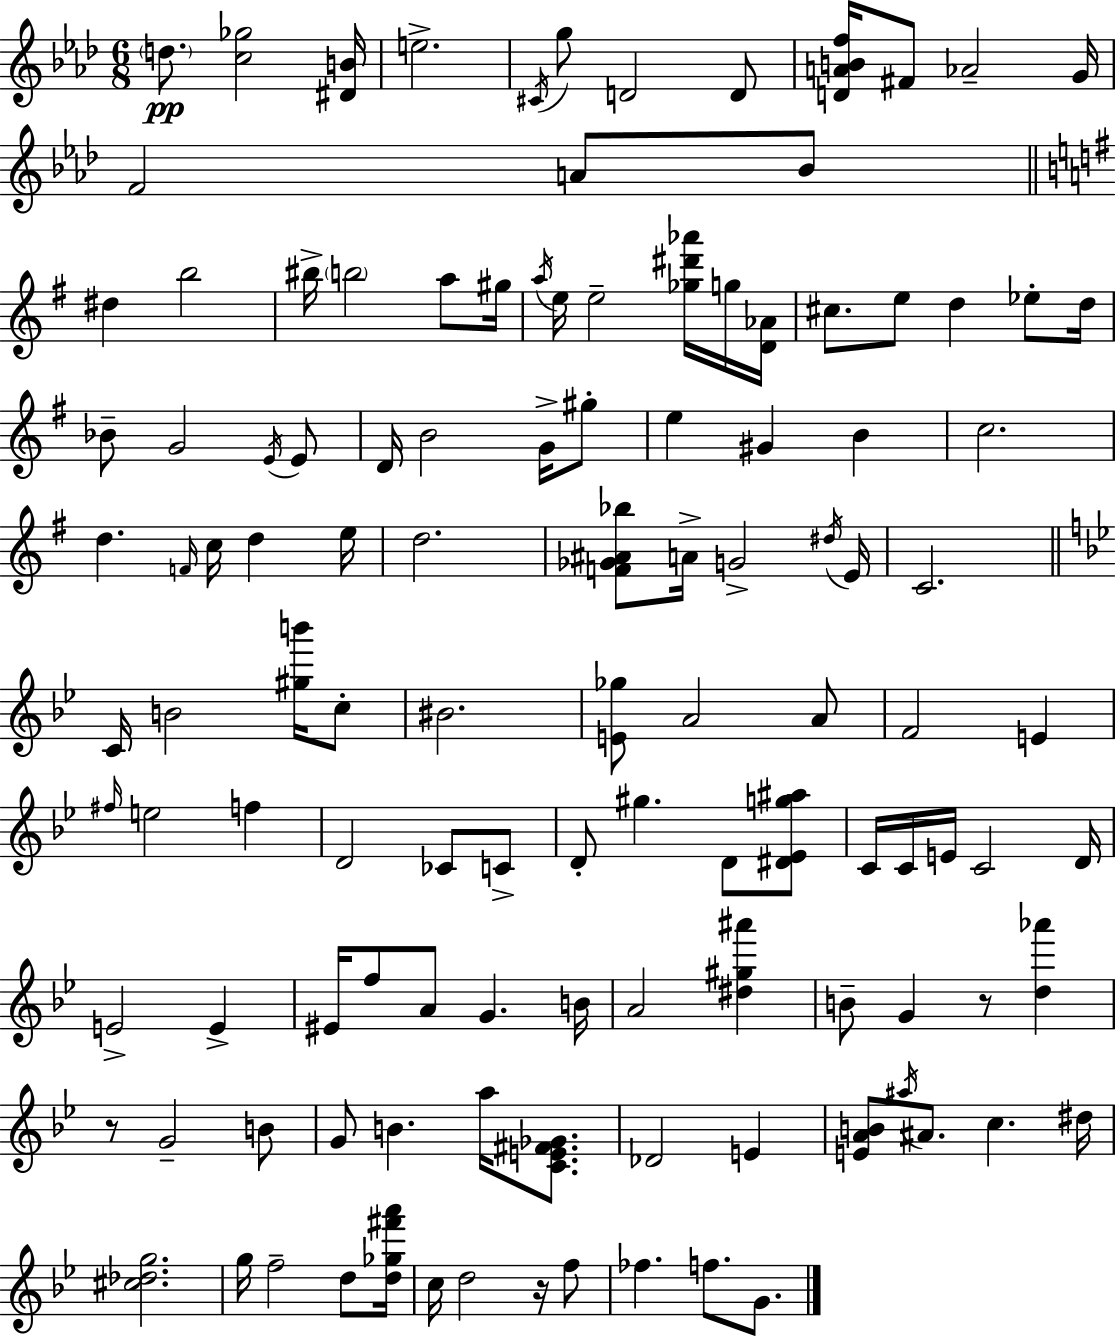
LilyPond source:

{
  \clef treble
  \numericTimeSignature
  \time 6/8
  \key f \minor
  \parenthesize d''8.\pp <c'' ges''>2 <dis' b'>16 | e''2.-> | \acciaccatura { cis'16 } g''8 d'2 d'8 | <d' a' b' f''>16 fis'8 aes'2-- g'16 | \break f'2 a'8 bes'8 | \bar "||" \break \key g \major dis''4 b''2 | bis''16-> \parenthesize b''2 a''8 gis''16 | \acciaccatura { a''16 } e''16 e''2-- <ges'' dis''' aes'''>16 g''16 <d' aes'>16 | cis''8. e''8 d''4 ees''8-. d''16 | \break bes'8-- g'2 \acciaccatura { e'16 } e'8 | d'16 b'2 g'16-> gis''8-. | e''4 gis'4 b'4 | c''2. | \break d''4. \grace { f'16 } c''16 d''4 e''16 | d''2. | <f' ges' ais' bes''>8 a'16-> g'2-> \acciaccatura { dis''16 } e'16 | c'2. | \break \bar "||" \break \key g \minor c'16 b'2 <gis'' b'''>16 c''8-. | bis'2. | <e' ges''>8 a'2 a'8 | f'2 e'4 | \break \grace { fis''16 } e''2 f''4 | d'2 ces'8 c'8-> | d'8-. gis''4. d'8 <dis' ees' g'' ais''>8 | c'16 c'16 e'16 c'2 d'16 | \break e'2-> e'4-> | eis'16 f''8 a'8 g'4. b'16 | a'2 <dis'' gis'' ais'''>4 | b'8-- g'4 r8 <d'' aes'''>4 | \break r8 g'2-- b'8 | g'8 b'4. a''16 <c' e' fis' ges'>8. | des'2 e'4 | <e' a' b'>8 \acciaccatura { ais''16 } ais'8. c''4. dis''16 | \break <cis'' des'' g''>2. | g''16 f''2-- d''8 <d'' ges'' fis''' a'''>16 | c''16 d''2 r16 f''8 | fes''4. f''8. g'8. | \break \bar "|."
}